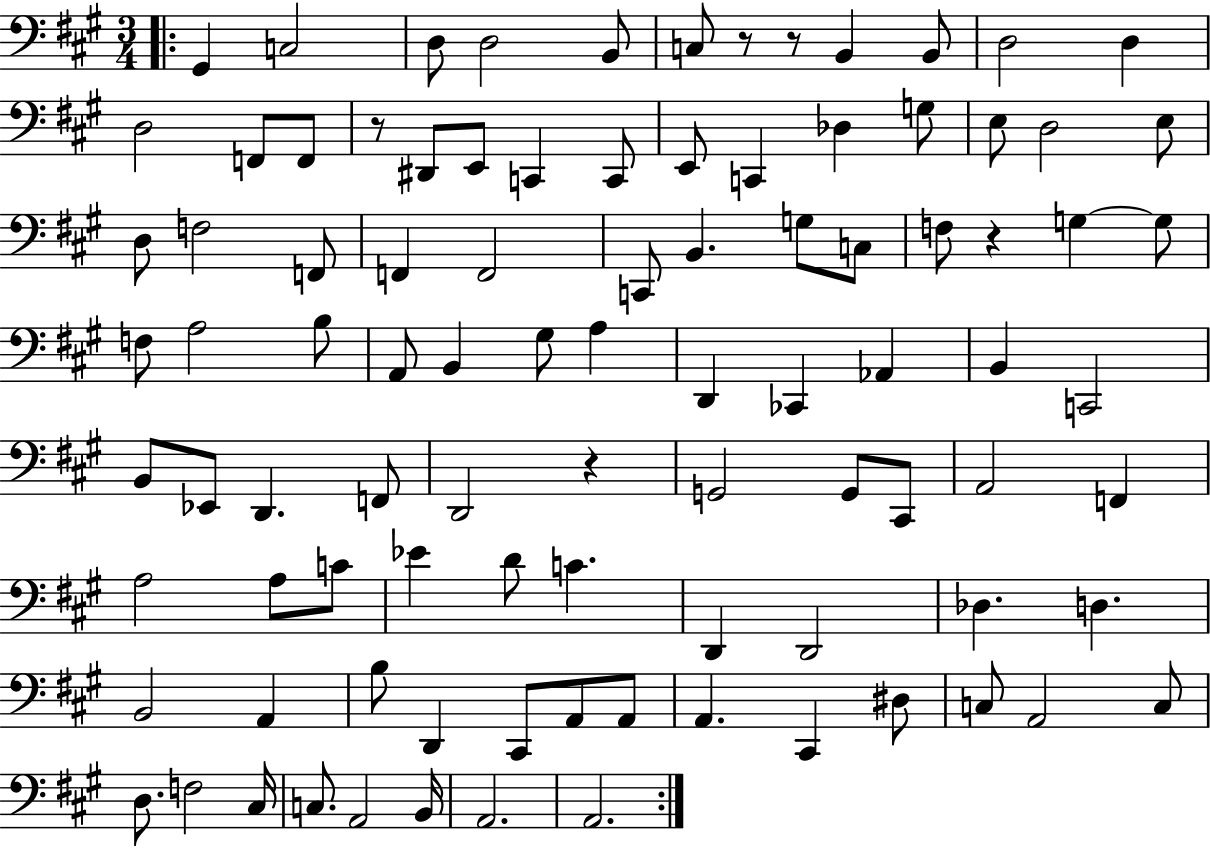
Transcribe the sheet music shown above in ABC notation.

X:1
T:
M:3/4
L:1/8
K:A clef=bass
|: G,,2 =C,4 | D, D,4 B,, | =C, z z B,,2 B,, | D,4 D,2 |
D,4 =F,, =F,, | z ^D,, E,, =C,,2 =C,, | E,, =C,,2 _D,2 =G, | E, D,4 E, |
D, =F,4 =F,, | =F,,2 =F,,4 | =C,, B,,3 =G, =C, | =F, z2 =G,2- =G, |
=F, A,4 B, | A,, B,,2 G, A,2 | D,,2 _C,,2 _A,,2 | B,,2 =C,,4 |
B,, _E,, D,,3 =F,, | D,,4 z2 | =G,,4 =G,, C,, | A,,4 =F,,2 |
A,4 A, =C | _E2 D =C3 | D,,2 D,,4 | _D,3 =D,3 |
B,,4 A,,2 | B, D,,2 C,, A,, A,, | A,,3 C,,2 ^D, | =C, A,,4 =C, |
D,3/2 =F,4 C,/2 | =C,3/2 A,,4 B,,/2 | A,,6 | A,,6 :|